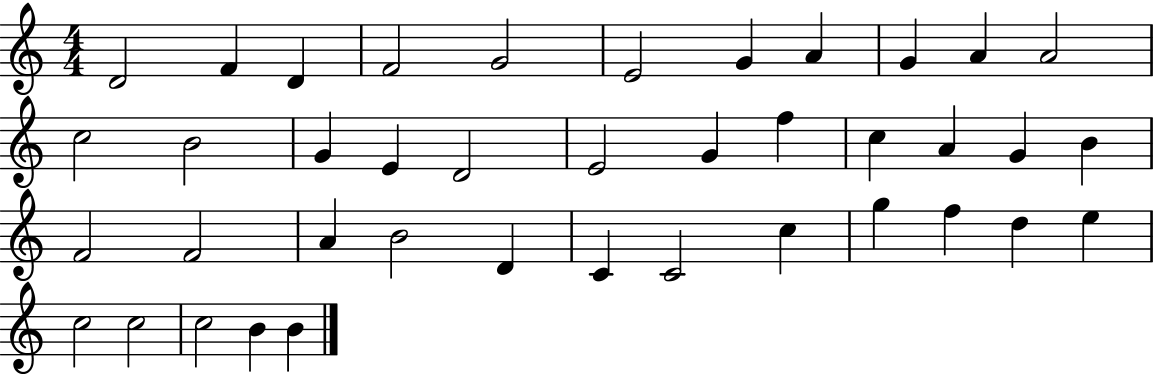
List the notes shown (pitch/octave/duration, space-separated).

D4/h F4/q D4/q F4/h G4/h E4/h G4/q A4/q G4/q A4/q A4/h C5/h B4/h G4/q E4/q D4/h E4/h G4/q F5/q C5/q A4/q G4/q B4/q F4/h F4/h A4/q B4/h D4/q C4/q C4/h C5/q G5/q F5/q D5/q E5/q C5/h C5/h C5/h B4/q B4/q